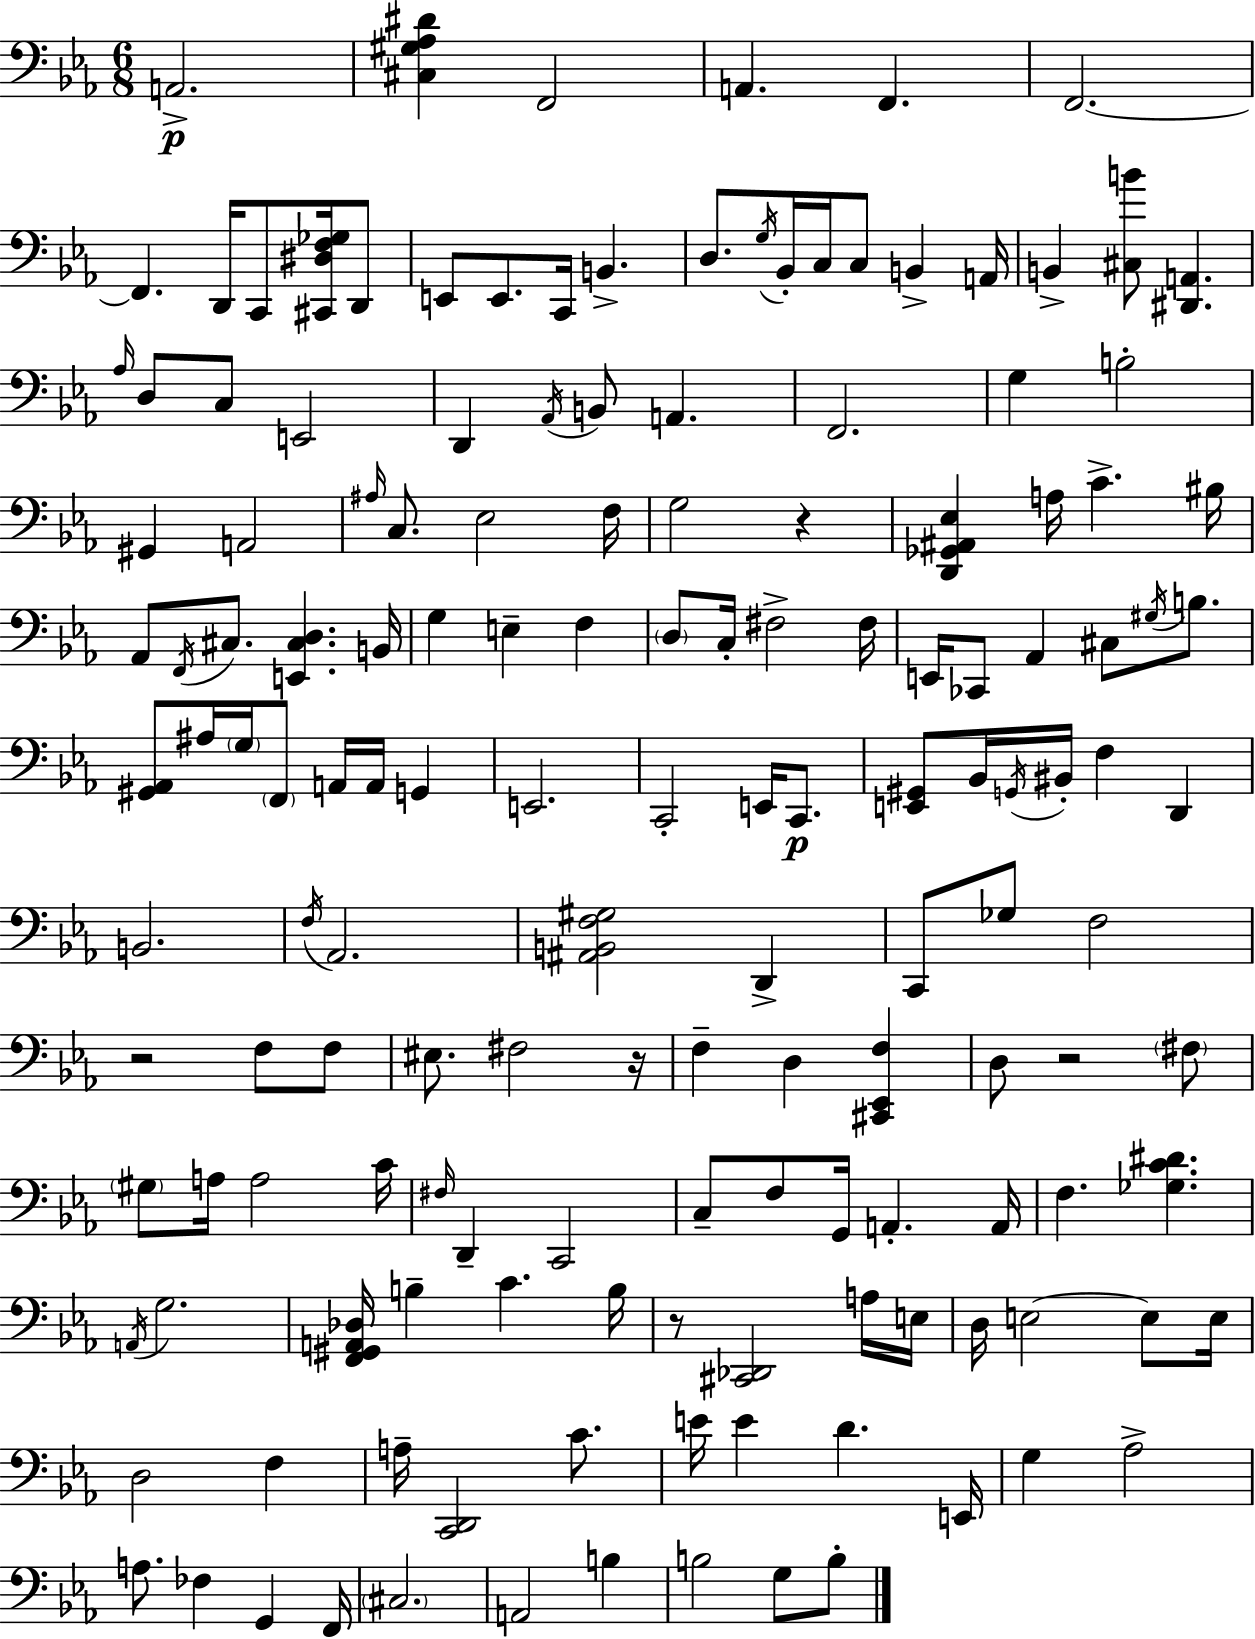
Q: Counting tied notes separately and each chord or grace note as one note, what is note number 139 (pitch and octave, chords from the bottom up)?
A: Fb3